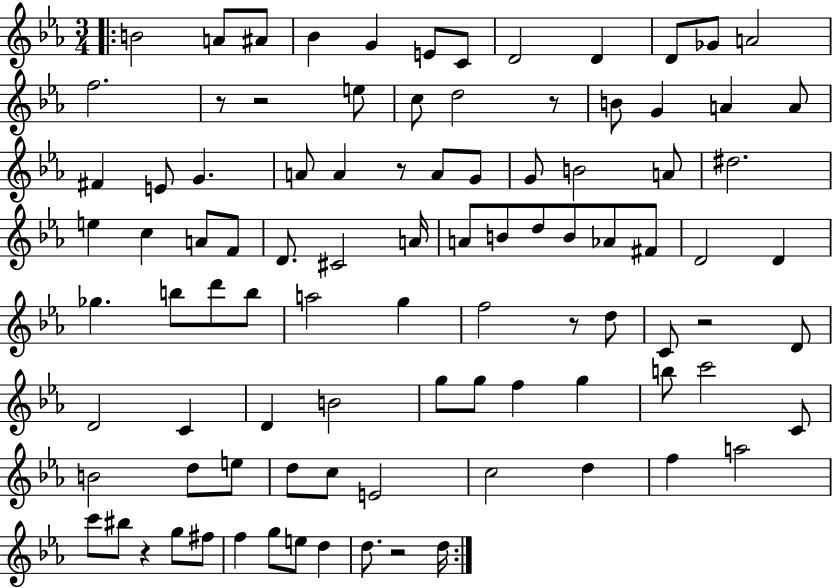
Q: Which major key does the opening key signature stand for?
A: Eb major